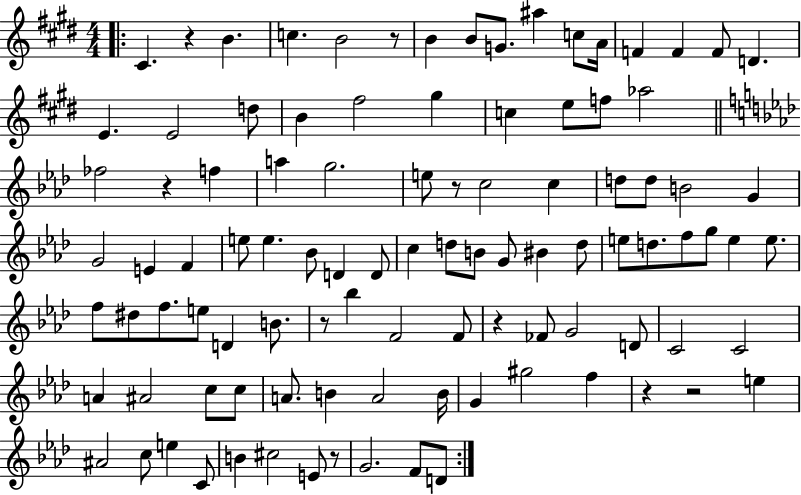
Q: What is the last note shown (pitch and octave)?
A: D4